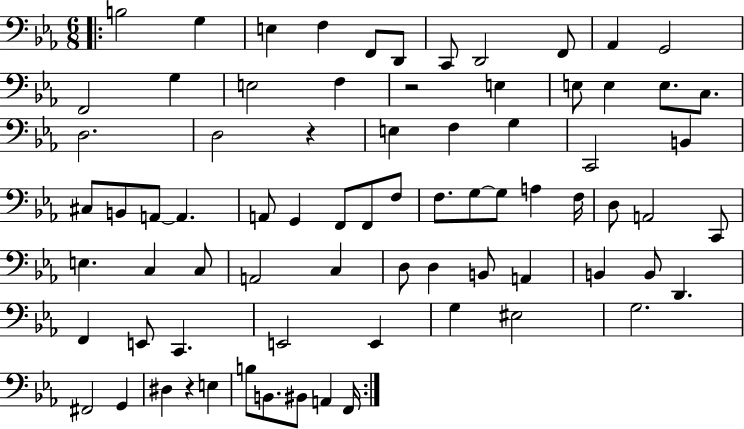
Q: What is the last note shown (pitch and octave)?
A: F2